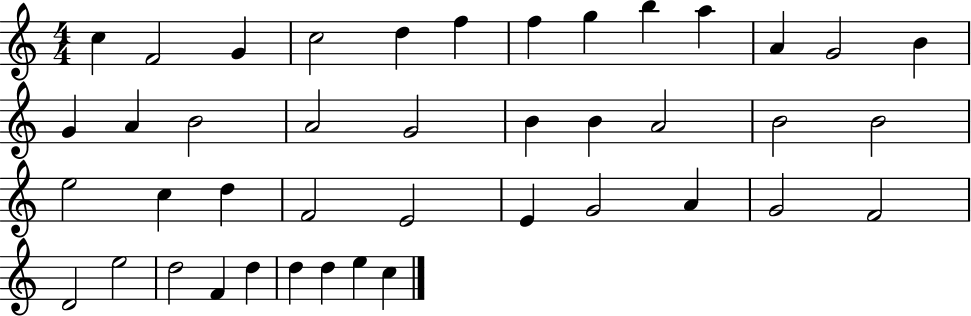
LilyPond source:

{
  \clef treble
  \numericTimeSignature
  \time 4/4
  \key c \major
  c''4 f'2 g'4 | c''2 d''4 f''4 | f''4 g''4 b''4 a''4 | a'4 g'2 b'4 | \break g'4 a'4 b'2 | a'2 g'2 | b'4 b'4 a'2 | b'2 b'2 | \break e''2 c''4 d''4 | f'2 e'2 | e'4 g'2 a'4 | g'2 f'2 | \break d'2 e''2 | d''2 f'4 d''4 | d''4 d''4 e''4 c''4 | \bar "|."
}